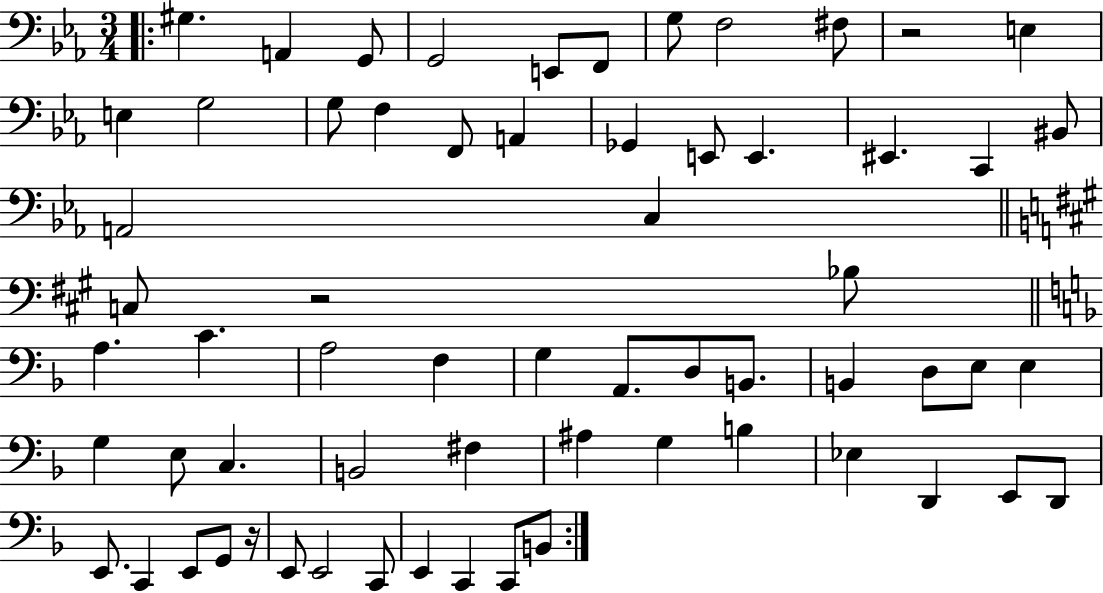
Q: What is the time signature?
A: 3/4